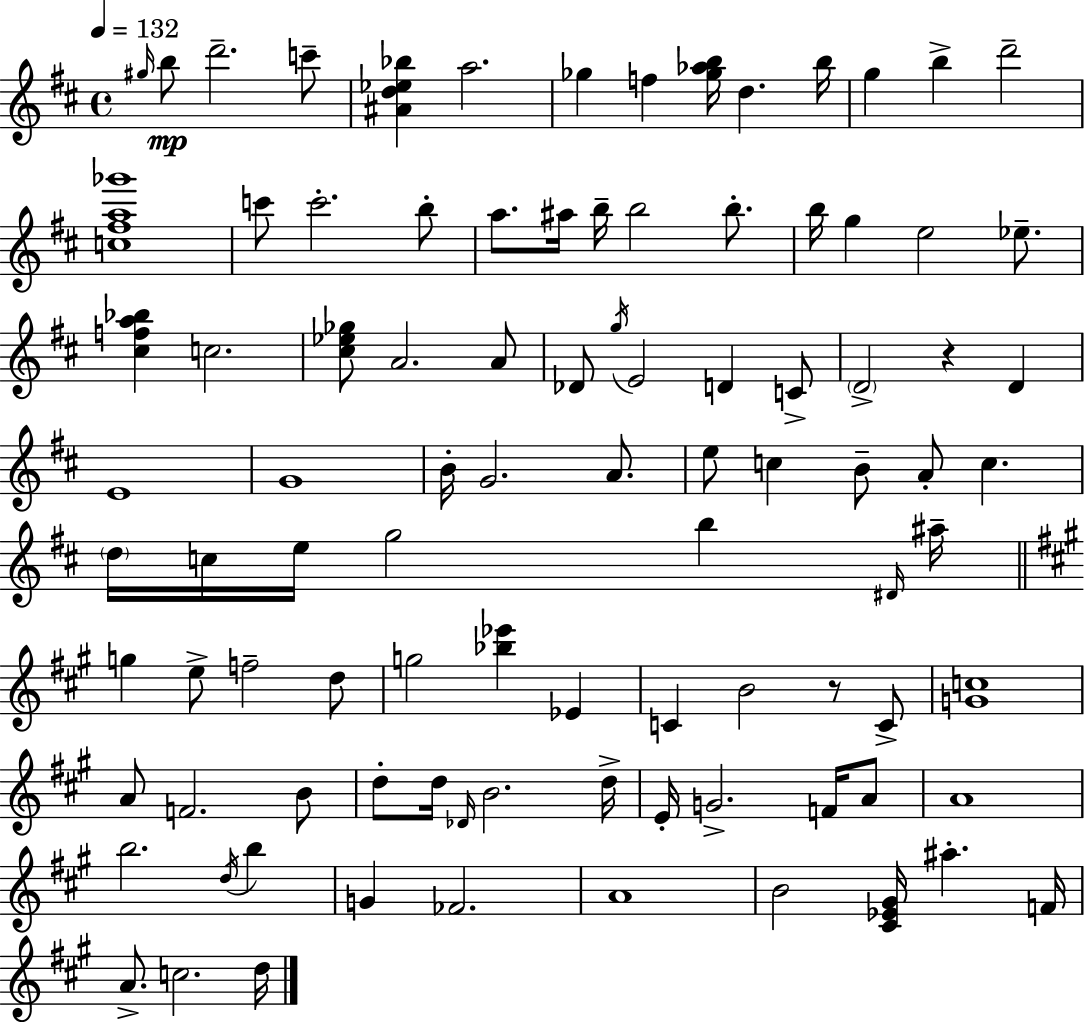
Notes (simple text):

{G#5/s} B5/e D6/h. C6/e [A#4,D5,Eb5,Bb5]/q A5/h. Gb5/q F5/q [Gb5,Ab5,B5]/s D5/q. B5/s G5/q B5/q D6/h [C5,F#5,A5,Gb6]/w C6/e C6/h. B5/e A5/e. A#5/s B5/s B5/h B5/e. B5/s G5/q E5/h Eb5/e. [C#5,F5,A5,Bb5]/q C5/h. [C#5,Eb5,Gb5]/e A4/h. A4/e Db4/e {G5/s} E4/h D4/q C4/e D4/h R/q D4/q E4/w G4/w B4/s G4/h. A4/e. E5/e C5/q B4/e A4/e C5/q. D5/s C5/s E5/s G5/h B5/q {D#4/s} A#5/s G5/q E5/e F5/h D5/e G5/h [Bb5,Eb6]/q Eb4/q C4/q B4/h R/e C4/e [G4,C5]/w A4/e F4/h. B4/e D5/e D5/s {Db4/s} B4/h. D5/s E4/s G4/h. F4/s A4/e A4/w B5/h. {D5/s} B5/q G4/q Fb4/h. A4/w B4/h [C#4,Eb4,G#4]/s A#5/q. F4/s A4/e. C5/h. D5/s